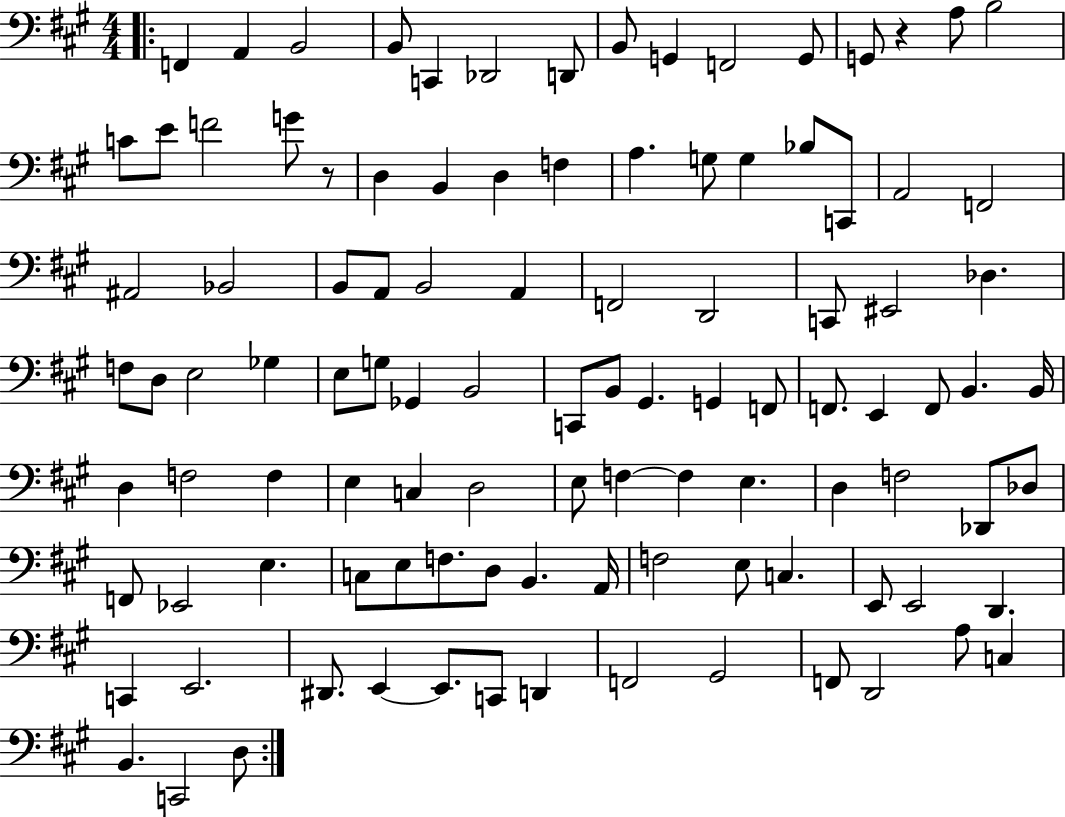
F2/q A2/q B2/h B2/e C2/q Db2/h D2/e B2/e G2/q F2/h G2/e G2/e R/q A3/e B3/h C4/e E4/e F4/h G4/e R/e D3/q B2/q D3/q F3/q A3/q. G3/e G3/q Bb3/e C2/e A2/h F2/h A#2/h Bb2/h B2/e A2/e B2/h A2/q F2/h D2/h C2/e E#2/h Db3/q. F3/e D3/e E3/h Gb3/q E3/e G3/e Gb2/q B2/h C2/e B2/e G#2/q. G2/q F2/e F2/e. E2/q F2/e B2/q. B2/s D3/q F3/h F3/q E3/q C3/q D3/h E3/e F3/q F3/q E3/q. D3/q F3/h Db2/e Db3/e F2/e Eb2/h E3/q. C3/e E3/e F3/e. D3/e B2/q. A2/s F3/h E3/e C3/q. E2/e E2/h D2/q. C2/q E2/h. D#2/e. E2/q E2/e. C2/e D2/q F2/h G#2/h F2/e D2/h A3/e C3/q B2/q. C2/h D3/e